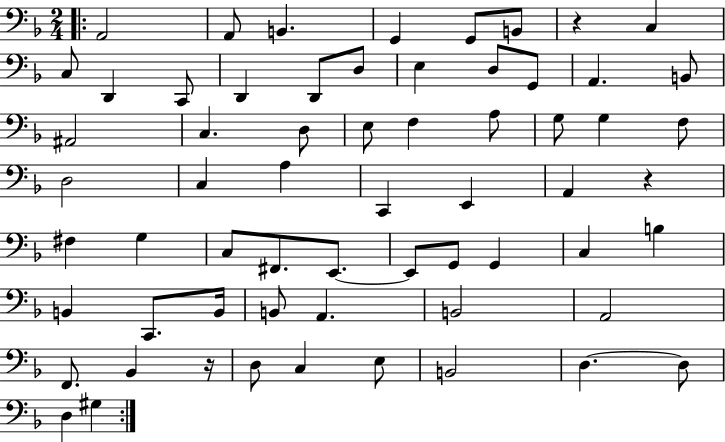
{
  \clef bass
  \numericTimeSignature
  \time 2/4
  \key f \major
  \repeat volta 2 { \bar ".|:" a,2 | a,8 b,4. | g,4 g,8 b,8 | r4 c4 | \break c8 d,4 c,8 | d,4 d,8 d8 | e4 d8 g,8 | a,4. b,8 | \break ais,2 | c4. d8 | e8 f4 a8 | g8 g4 f8 | \break d2 | c4 a4 | c,4 e,4 | a,4 r4 | \break fis4 g4 | c8 fis,8. e,8.~ | e,8 g,8 g,4 | c4 b4 | \break b,4 c,8. b,16 | b,8 a,4. | b,2 | a,2 | \break f,8. bes,4 r16 | d8 c4 e8 | b,2 | d4.~ d8 | \break d4 gis4 | }
}